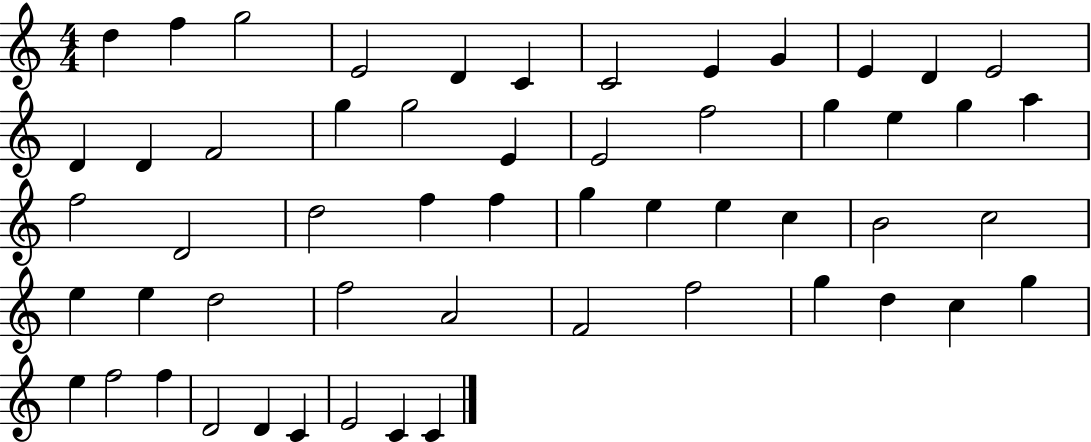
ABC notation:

X:1
T:
M:4/4
L:1/8
K:C
d2 f2 g4 | E4 D2 C2 | C4 E2 G2 | E2 D2 E4 |
D2 D2 F4 | g2 g4 E2 | E4 f4 | g2 e2 g2 a2 |
f4 D4 | d4 f2 f2 | g2 e2 e2 c2 | B4 c4 |
e2 e2 d4 | f4 A4 | F4 f4 | g2 d2 c2 g2 |
e2 f4 f2 | D4 D2 C2 | E4 C2 C2 |]